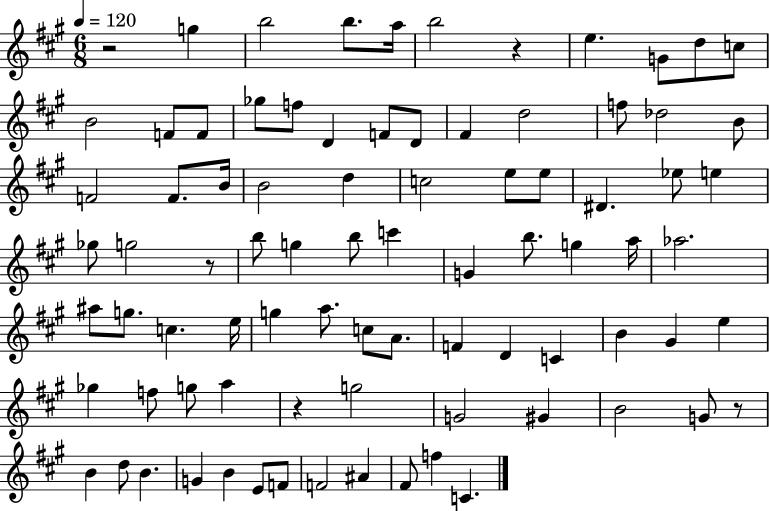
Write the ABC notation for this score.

X:1
T:
M:6/8
L:1/8
Q:1/4=120
K:A
z4 =g2 | b4 b3/2 a/2 | b4 z2 | e3 =G d =c |
B4 =F =F | _g =f D2 =F D | F2 d4 | =f _d4 B |
=F4 =F3/2 B/2 | B4 d2 | =c4 e e | ^D3 _e =e2 |
_g =g4 z | b =g2 b =c'2 | =G2 b3/2 =g2 a/2 | _a6 |
^a =g3/2 =c3 e/2 | =g2 a3/2 =c A3/2 | =F2 D2 =C2 | B2 G2 e2 |
_g2 =f =g a2 | z2 =g4 | =G4 ^G2 | B4 =G z |
B2 d B3 | =G2 B2 E =F | =F4 ^A2 | F =f2 =C3 |]